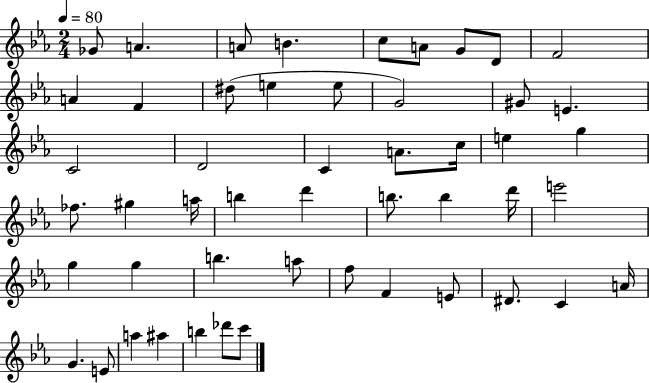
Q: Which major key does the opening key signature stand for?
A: Eb major